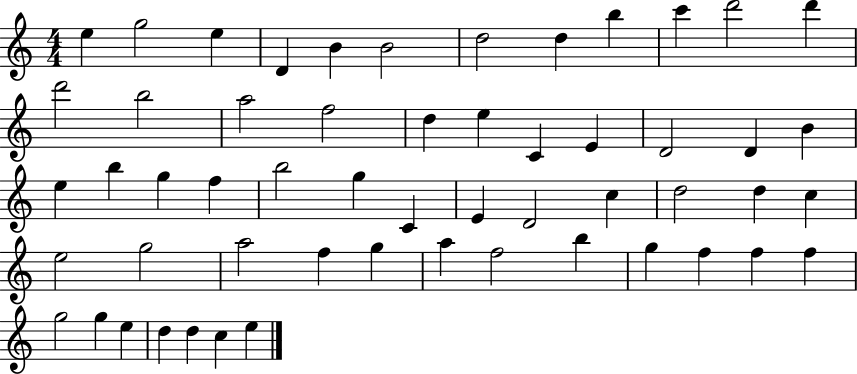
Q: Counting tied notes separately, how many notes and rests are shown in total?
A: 55